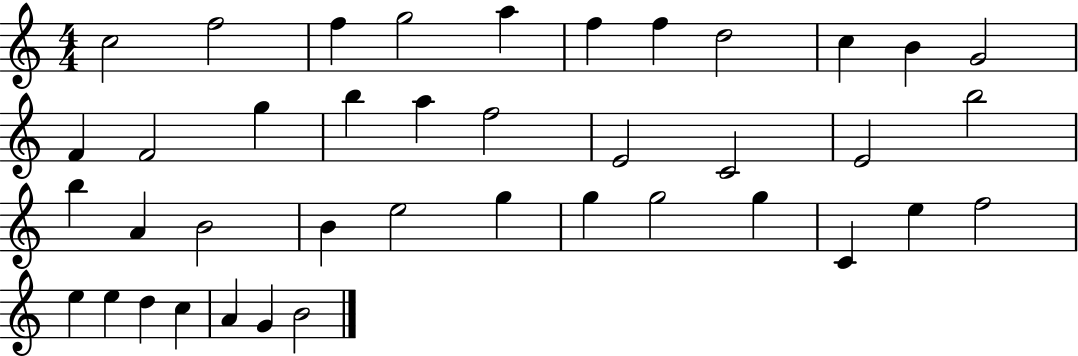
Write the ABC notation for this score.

X:1
T:
M:4/4
L:1/8
K:C
c4 f4 | f2 g4 a2 | f2 f2 d4 | c2 B2 G4 |
F2 F4 g2 | b2 a2 f4 | E4 C4 | E4 b4 |
b2 A2 B4 | B2 e4 g2 | g2 g4 g2 | C2 e2 f4 |
e2 e2 d2 c2 | A2 G2 B4 |]